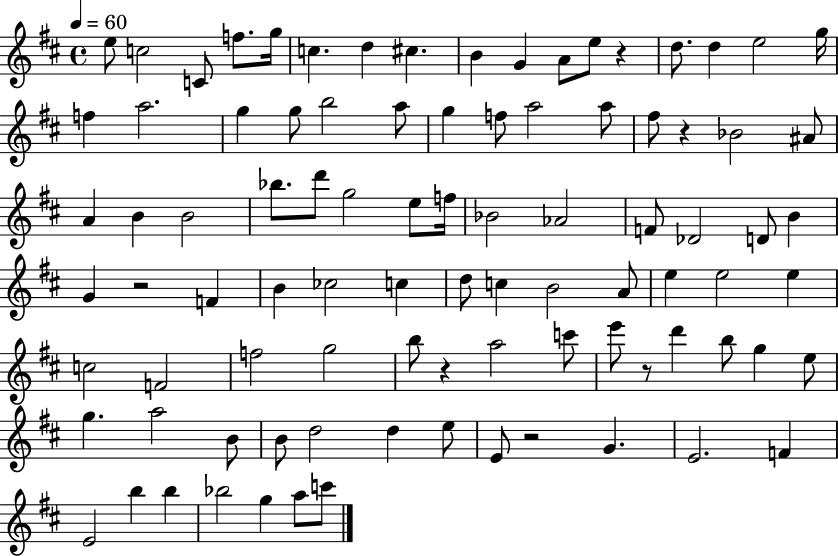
{
  \clef treble
  \time 4/4
  \defaultTimeSignature
  \key d \major
  \tempo 4 = 60
  e''8 c''2 c'8 f''8. g''16 | c''4. d''4 cis''4. | b'4 g'4 a'8 e''8 r4 | d''8. d''4 e''2 g''16 | \break f''4 a''2. | g''4 g''8 b''2 a''8 | g''4 f''8 a''2 a''8 | fis''8 r4 bes'2 ais'8 | \break a'4 b'4 b'2 | bes''8. d'''8 g''2 e''8 f''16 | bes'2 aes'2 | f'8 des'2 d'8 b'4 | \break g'4 r2 f'4 | b'4 ces''2 c''4 | d''8 c''4 b'2 a'8 | e''4 e''2 e''4 | \break c''2 f'2 | f''2 g''2 | b''8 r4 a''2 c'''8 | e'''8 r8 d'''4 b''8 g''4 e''8 | \break g''4. a''2 b'8 | b'8 d''2 d''4 e''8 | e'8 r2 g'4. | e'2. f'4 | \break e'2 b''4 b''4 | bes''2 g''4 a''8 c'''8 | \bar "|."
}